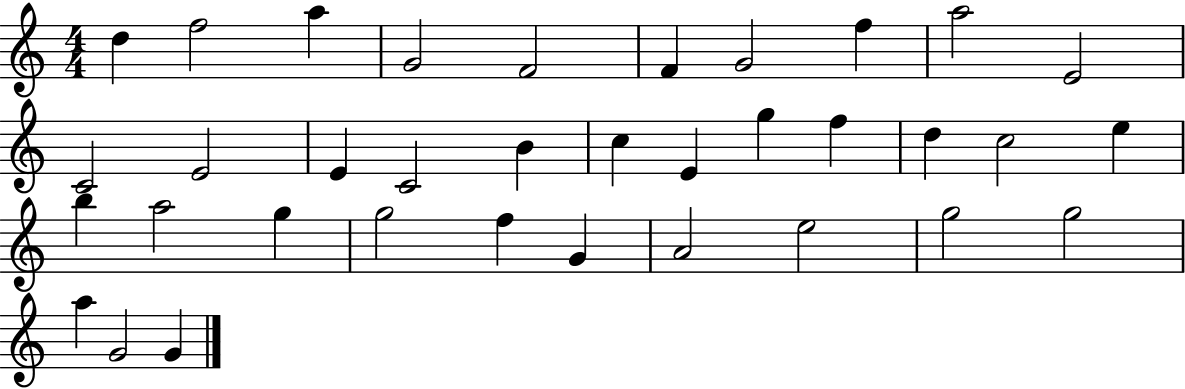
X:1
T:
M:4/4
L:1/8
K:C
d2 f4 a2 | G4 F4 | F2 G4 f2 | a4 E4 |
C4 E4 | E2 C4 B2 | c2 E2 g2 f2 | d2 c4 e2 |
b2 a4 g2 | g4 f2 G2 | A4 e4 | g4 g4 |
a2 G4 G2 |]